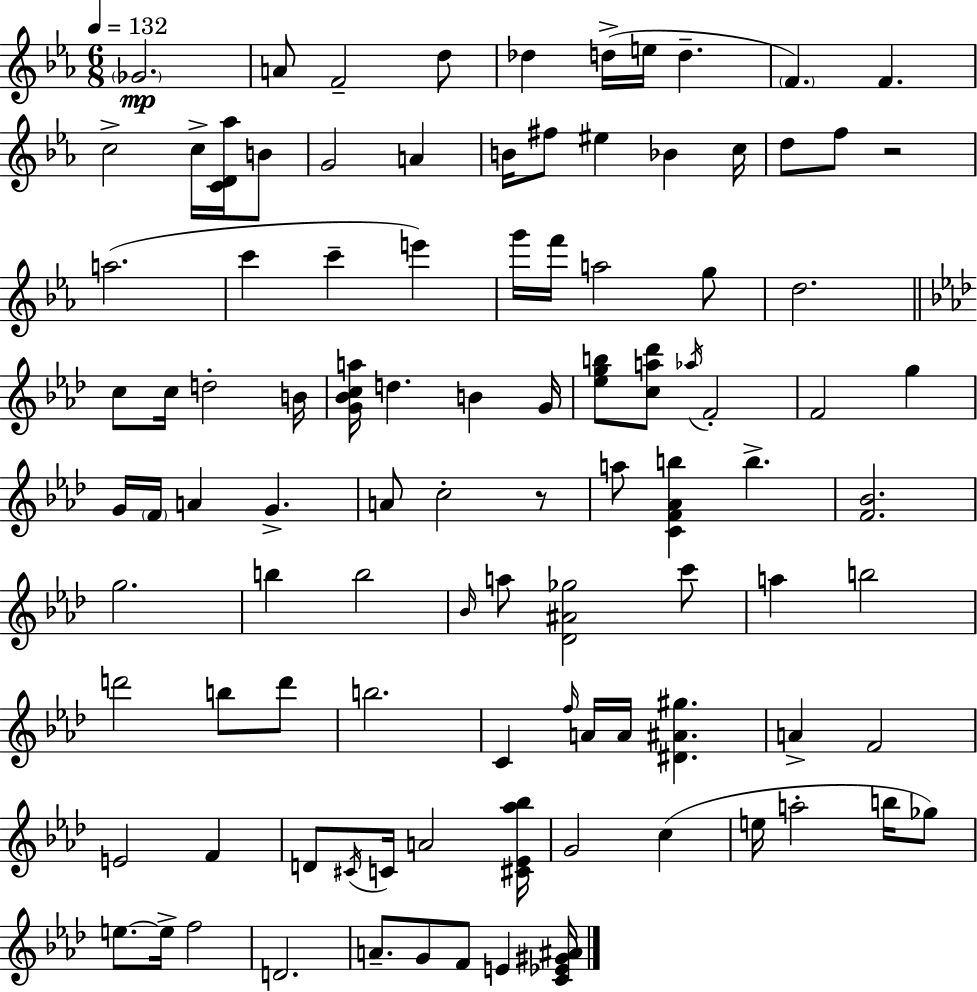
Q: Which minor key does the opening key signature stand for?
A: C minor